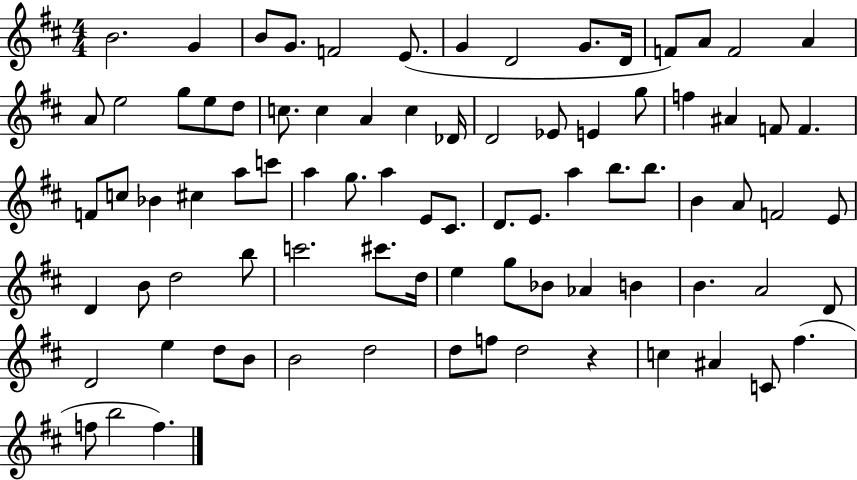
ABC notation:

X:1
T:
M:4/4
L:1/8
K:D
B6 G2 | B G3/2 =F4 (E3/2 | G2 D4 G3/2 D/2 | =F) A =F4 A2 |
A e4 g e d | =c3/2 =c2 A2 =c2 _D/2 | D4 _E =E2 g | =f2 ^A2 =F =F3 |
=F =c _B2 ^c2 a =c' | a2 g3/2 a2 E C3/2 | D3/2 E3/2 a2 b3/2 b3/2 | B2 A =F4 E |
D2 B d4 b | =c'6 ^c'3/2 d/2 | e2 g _B _A2 =B2 | B3 A4 D |
D4 e2 d B | B4 d4 | d =f d4 z2 | =c2 ^A2 =C (f3 |
=f b4 =f3) |]